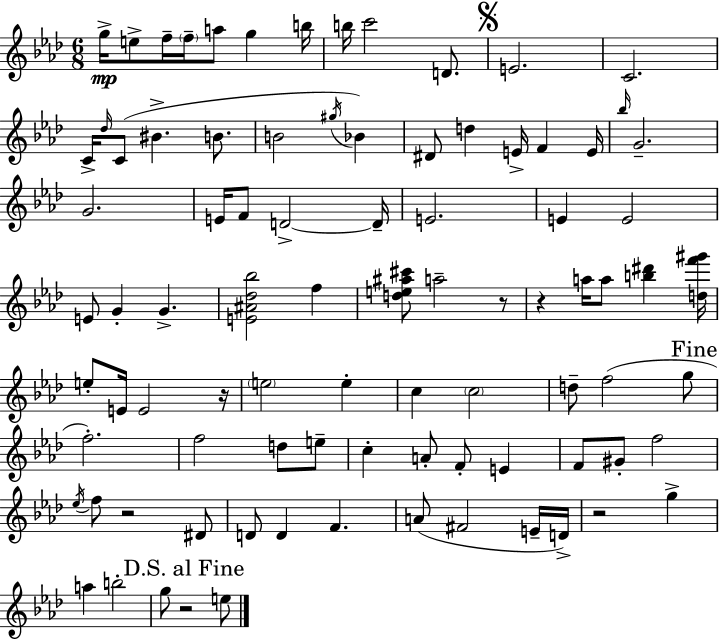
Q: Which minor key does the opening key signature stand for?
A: F minor